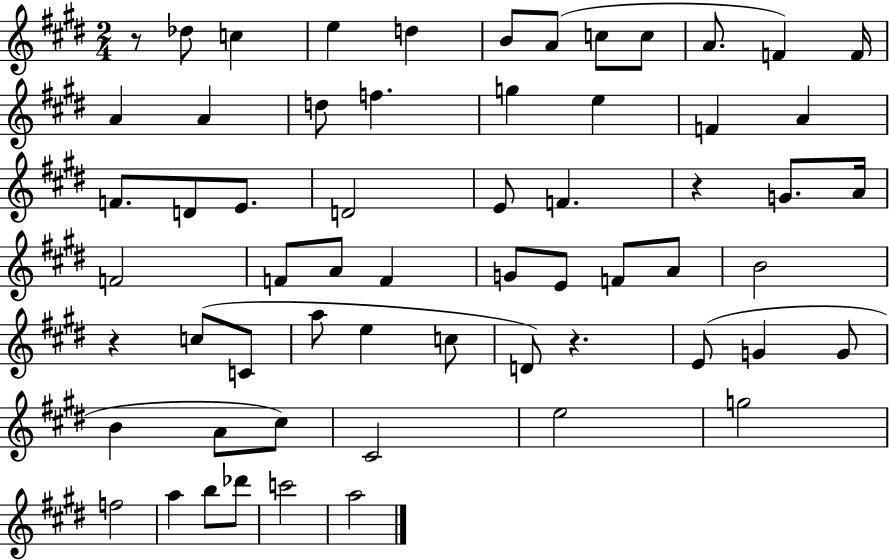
X:1
T:
M:2/4
L:1/8
K:E
z _d =c2 | e2 =d2 | B (A =c =c | A3/2 =F2) =F/2 |
A2 A2 | =d =f3 | =g2 e2 | =F2 A2 |
=F3/2 =D E3/2 | =D4 | E =F3 | z2 =G3/2 A/2 |
=F4 | =F A =F2 | =G E =F A | B4 |
z2 (=c =C | a e2 =c | =D) z3 | (E =G2 =G |
B2 A c) | C4 | e4 | =g4 |
=f4 | a2 b _d' | =c'4 | a4 |]